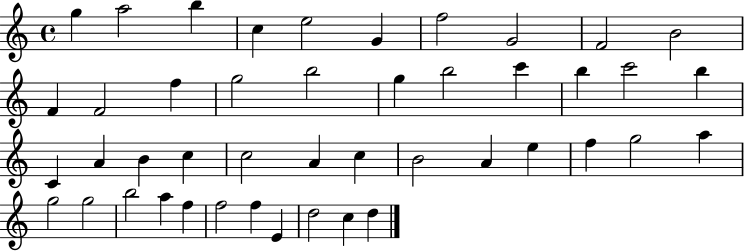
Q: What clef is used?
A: treble